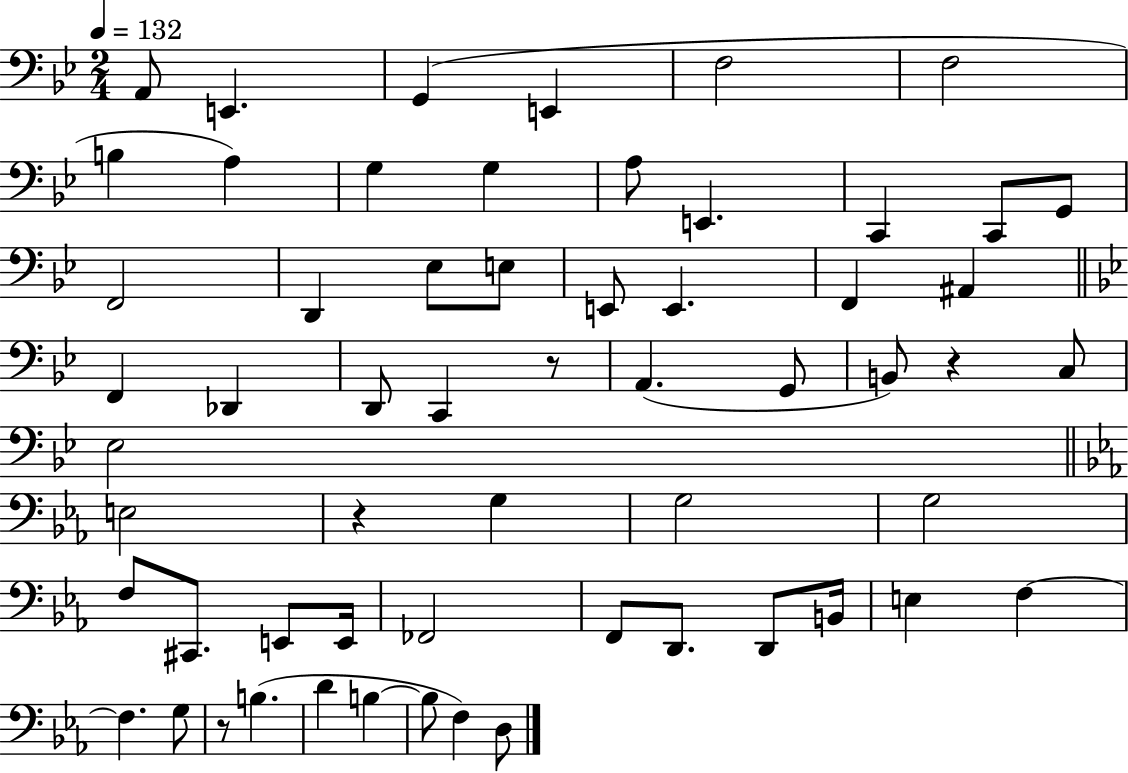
{
  \clef bass
  \numericTimeSignature
  \time 2/4
  \key bes \major
  \tempo 4 = 132
  a,8 e,4. | g,4( e,4 | f2 | f2 | \break b4 a4) | g4 g4 | a8 e,4. | c,4 c,8 g,8 | \break f,2 | d,4 ees8 e8 | e,8 e,4. | f,4 ais,4 | \break \bar "||" \break \key bes \major f,4 des,4 | d,8 c,4 r8 | a,4.( g,8 | b,8) r4 c8 | \break ees2 | \bar "||" \break \key c \minor e2 | r4 g4 | g2 | g2 | \break f8 cis,8. e,8 e,16 | fes,2 | f,8 d,8. d,8 b,16 | e4 f4~ | \break f4. g8 | r8 b4.( | d'4 b4~ | b8 f4) d8 | \break \bar "|."
}